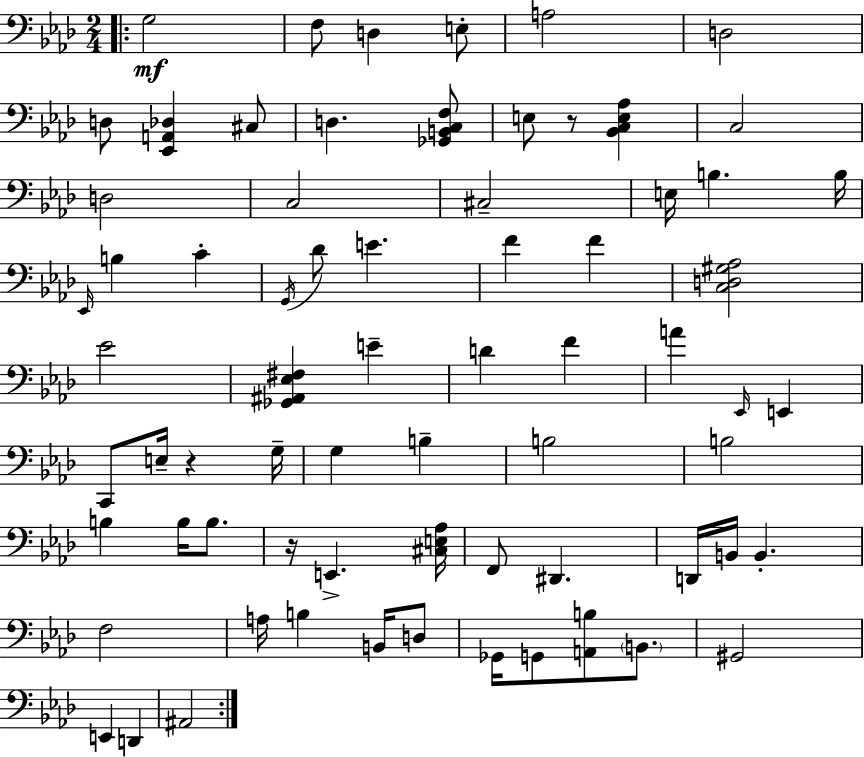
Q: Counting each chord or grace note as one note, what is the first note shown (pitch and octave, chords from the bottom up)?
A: G3